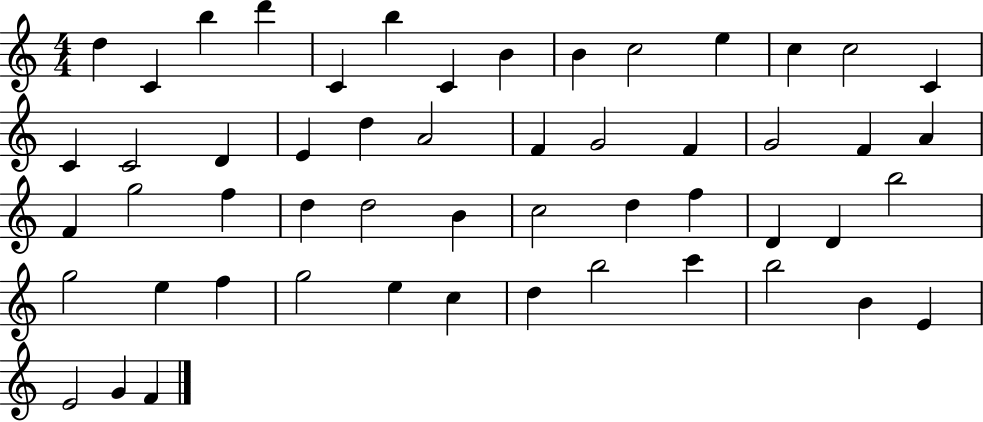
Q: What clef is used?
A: treble